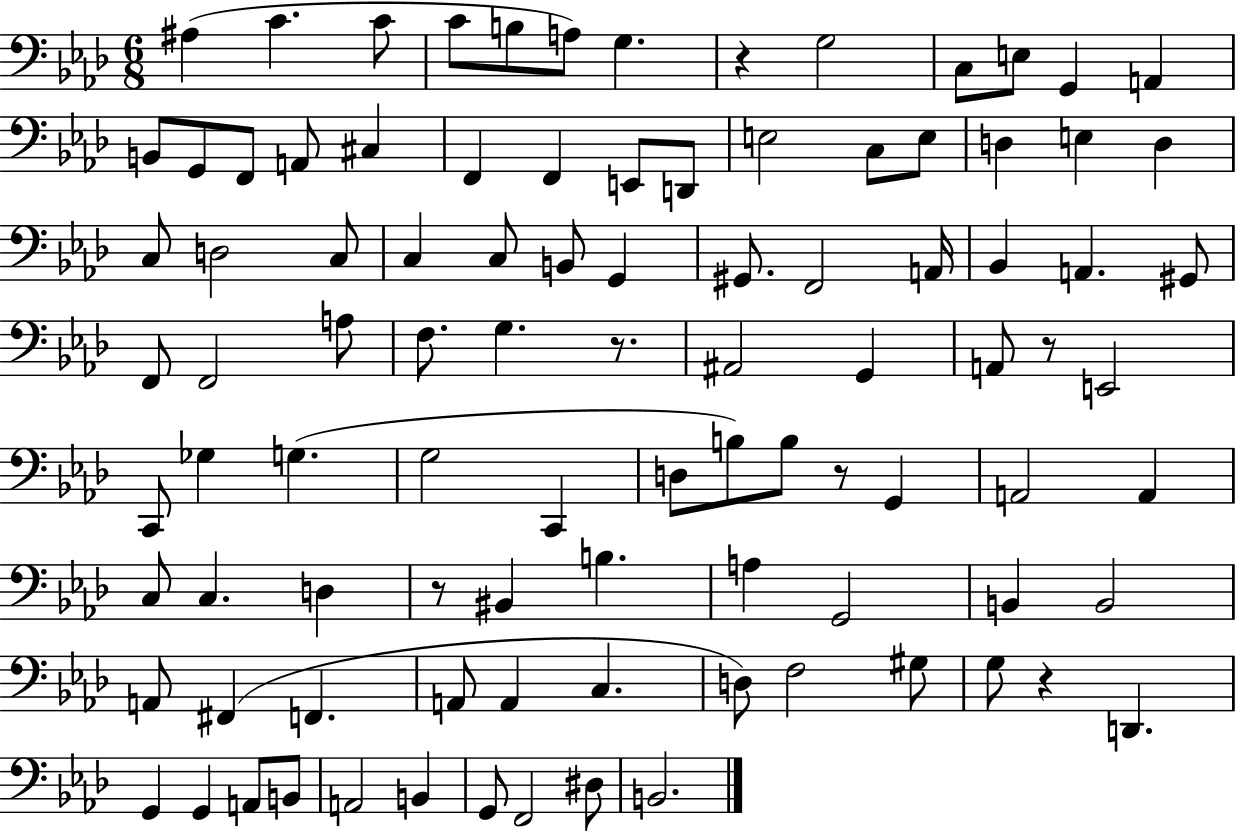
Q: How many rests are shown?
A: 6